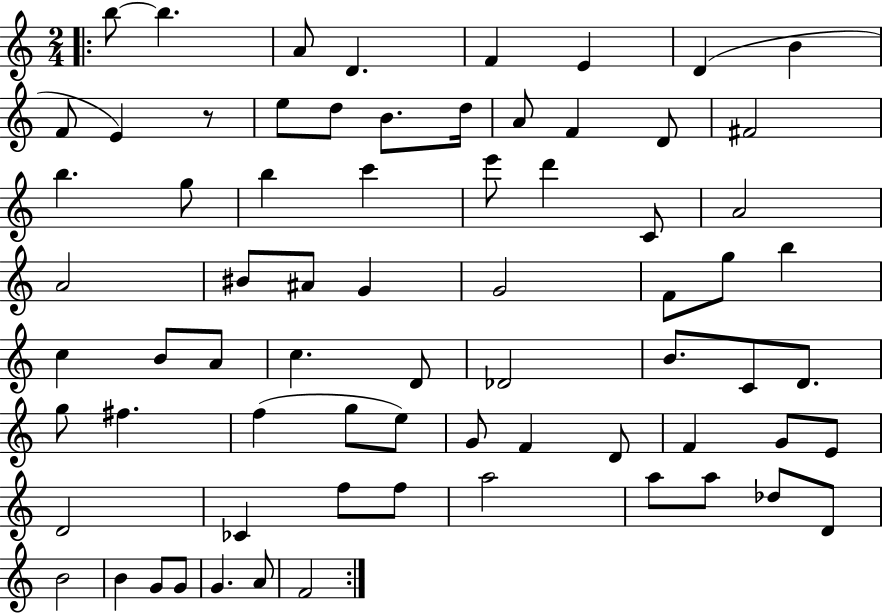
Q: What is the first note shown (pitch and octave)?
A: B5